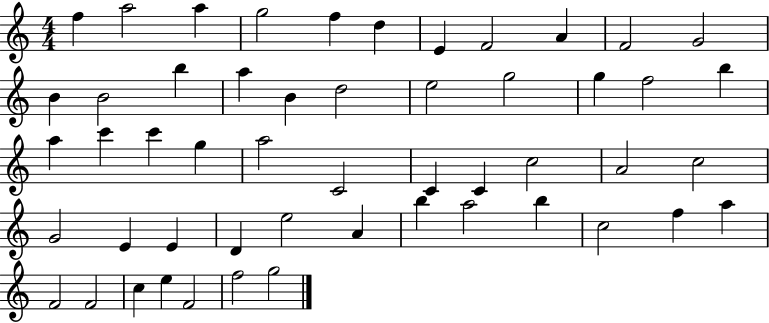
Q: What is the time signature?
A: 4/4